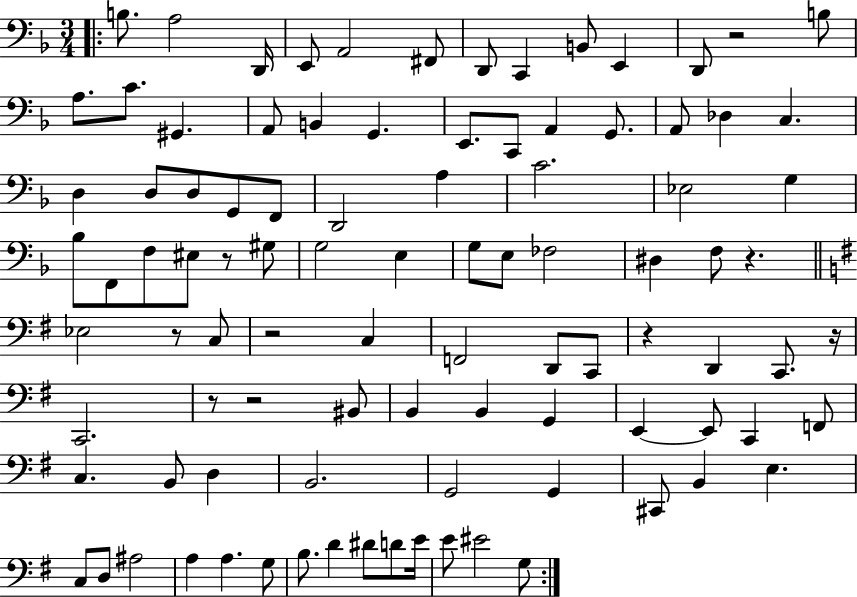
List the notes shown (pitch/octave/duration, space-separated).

B3/e. A3/h D2/s E2/e A2/h F#2/e D2/e C2/q B2/e E2/q D2/e R/h B3/e A3/e. C4/e. G#2/q. A2/e B2/q G2/q. E2/e. C2/e A2/q G2/e. A2/e Db3/q C3/q. D3/q D3/e D3/e G2/e F2/e D2/h A3/q C4/h. Eb3/h G3/q Bb3/e F2/e F3/e E#3/e R/e G#3/e G3/h E3/q G3/e E3/e Fb3/h D#3/q F3/e R/q. Eb3/h R/e C3/e R/h C3/q F2/h D2/e C2/e R/q D2/q C2/e. R/s C2/h. R/e R/h B#2/e B2/q B2/q G2/q E2/q E2/e C2/q F2/e C3/q. B2/e D3/q B2/h. G2/h G2/q C#2/e B2/q E3/q. C3/e D3/e A#3/h A3/q A3/q. G3/e B3/e. D4/q D#4/e D4/e E4/s E4/e E#4/h G3/e